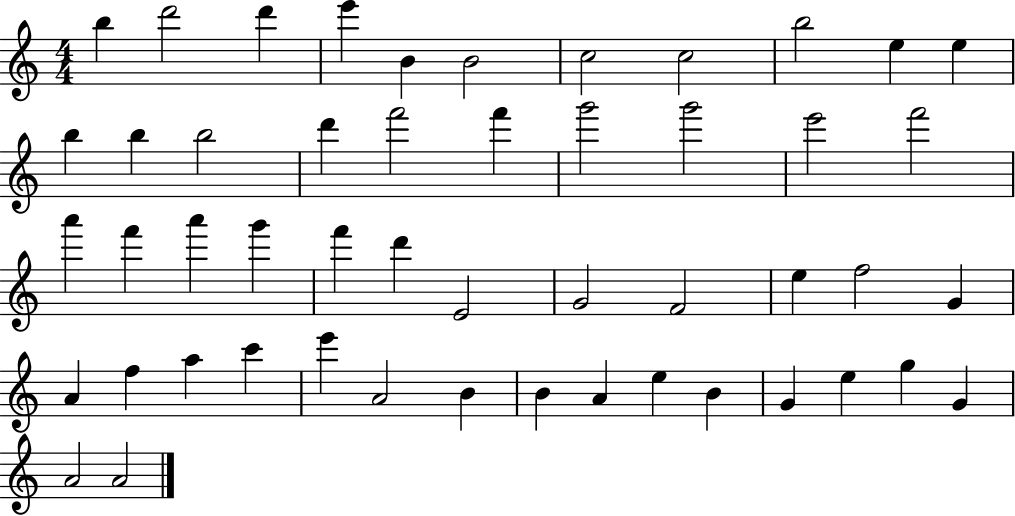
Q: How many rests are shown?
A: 0